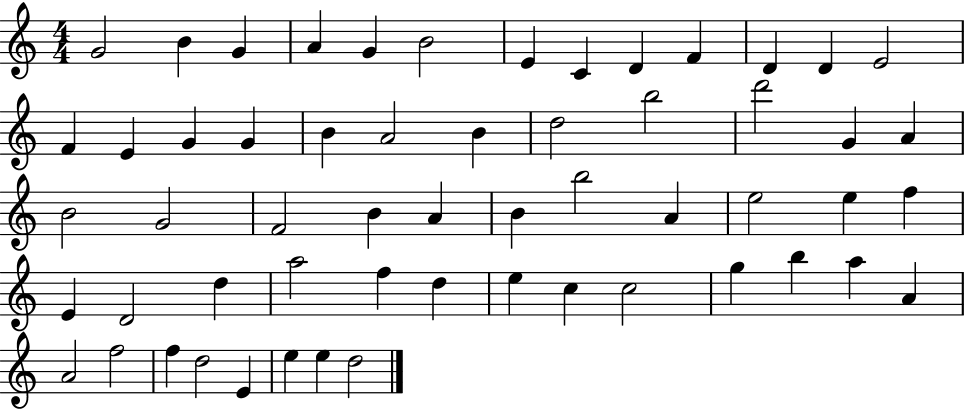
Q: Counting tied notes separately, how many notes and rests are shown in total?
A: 57